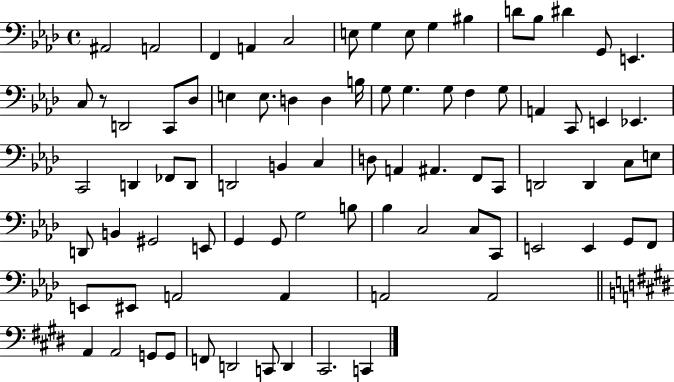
{
  \clef bass
  \time 4/4
  \defaultTimeSignature
  \key aes \major
  ais,2 a,2 | f,4 a,4 c2 | e8 g4 e8 g4 bis4 | d'8 bes8 dis'4 g,8 e,4. | \break c8 r8 d,2 c,8 des8 | e4 e8. d4 d4 b16 | g8 g4. g8 f4 g8 | a,4 c,8 e,4 ees,4. | \break c,2 d,4 fes,8 d,8 | d,2 b,4 c4 | d8 a,4 ais,4. f,8 c,8 | d,2 d,4 c8 e8 | \break d,8 b,4 gis,2 e,8 | g,4 g,8 g2 b8 | bes4 c2 c8 c,8 | e,2 e,4 g,8 f,8 | \break e,8 eis,8 a,2 a,4 | a,2 a,2 | \bar "||" \break \key e \major a,4 a,2 g,8 g,8 | f,8 d,2 c,8 d,4 | cis,2. c,4 | \bar "|."
}